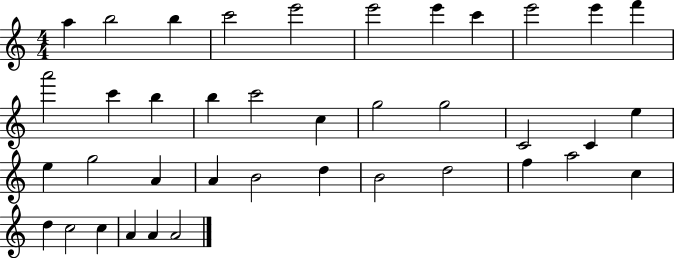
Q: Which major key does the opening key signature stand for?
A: C major